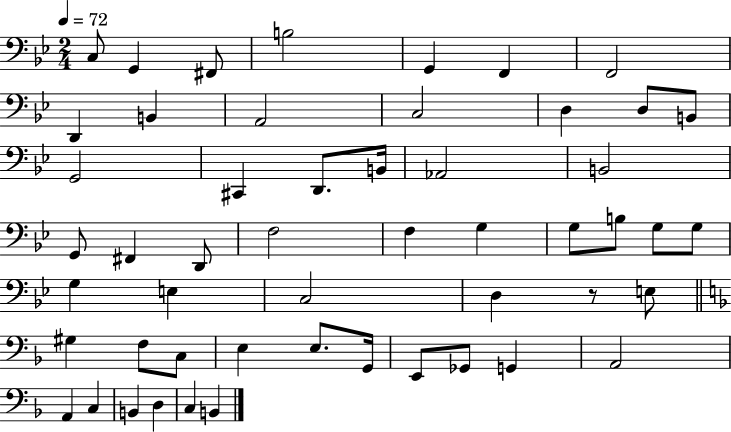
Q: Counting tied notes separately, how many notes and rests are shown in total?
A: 52